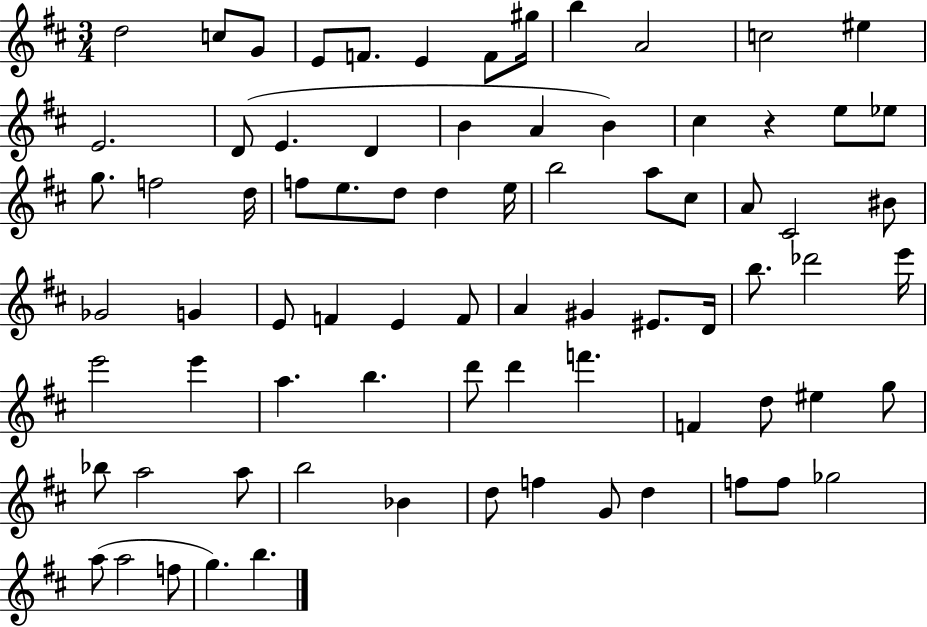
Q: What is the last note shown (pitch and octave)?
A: B5